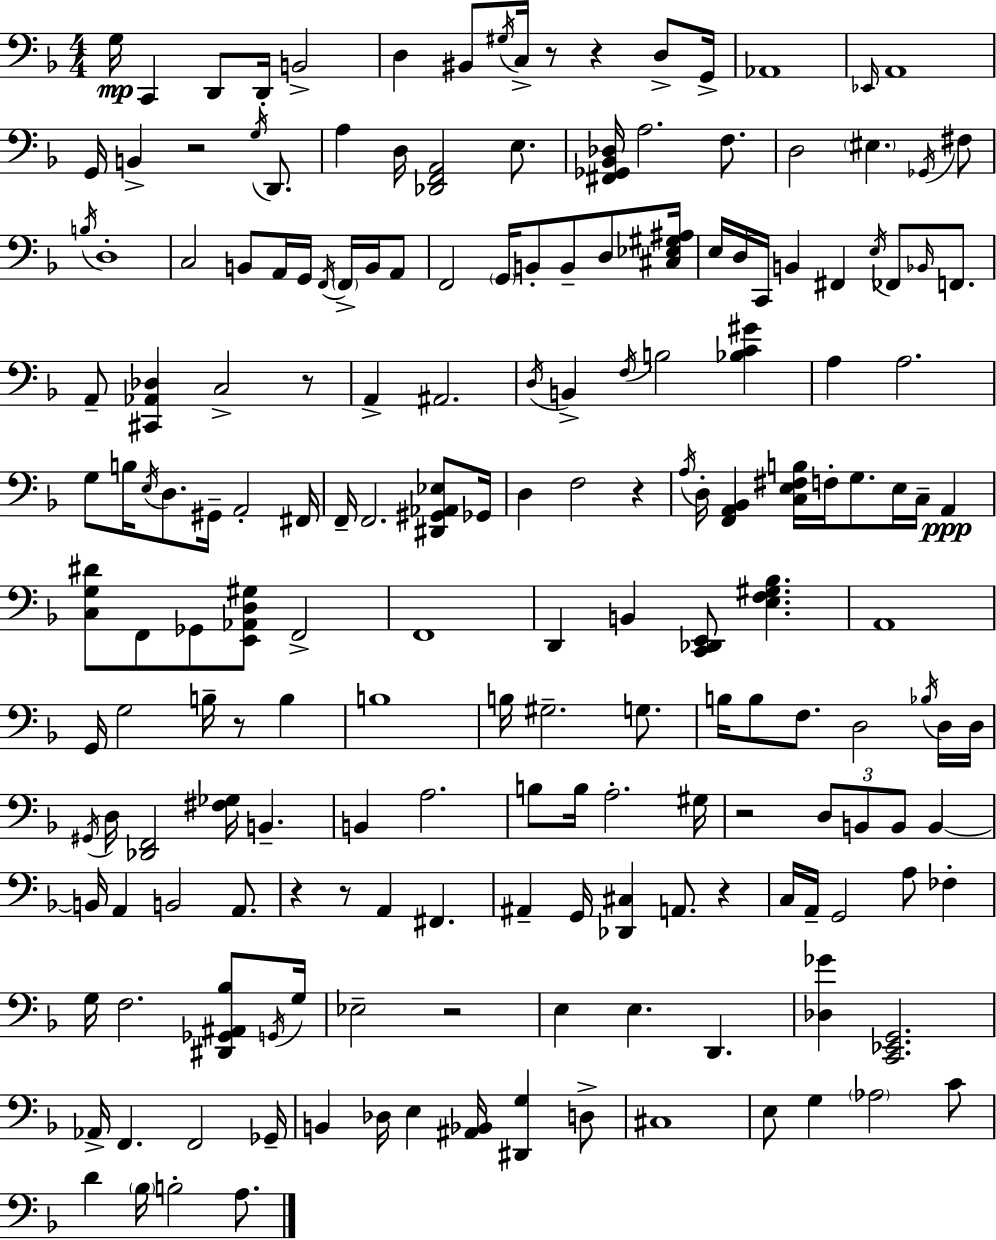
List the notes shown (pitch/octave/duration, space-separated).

G3/s C2/q D2/e D2/s B2/h D3/q B#2/e {G#3/s} C3/s R/e R/q D3/e G2/s Ab2/w {Eb2/s} A2/w G2/s B2/q R/h {G3/s} D2/e. A3/q D3/s [Db2,F2,A2]/h E3/e. [F#2,Gb2,Bb2,Db3]/s A3/h. F3/e. D3/h E#3/q. {Gb2/s} F#3/e {B3/s} D3/w C3/h B2/e A2/s G2/s {F2/s} F2/s B2/s A2/e F2/h G2/s B2/e B2/e D3/e [C#3,Eb3,G#3,A#3]/s E3/s D3/s C2/s B2/q F#2/q {E3/s} Fb2/e {Bb2/s} F2/e. A2/e [C#2,Ab2,Db3]/q C3/h R/e A2/q A#2/h. {D3/s} B2/q {F3/s} B3/h [Bb3,C4,G#4]/q A3/q A3/h. G3/e B3/s {E3/s} D3/e. G#2/s A2/h F#2/s F2/s F2/h. [D#2,G#2,Ab2,Eb3]/e Gb2/s D3/q F3/h R/q {A3/s} D3/s [F2,A2,Bb2]/q [C3,E3,F#3,B3]/s F3/s G3/e. E3/s C3/s A2/q [C3,G3,D#4]/e F2/e Gb2/e [E2,Ab2,D3,G#3]/e F2/h F2/w D2/q B2/q [C2,Db2,E2]/e [E3,F3,G#3,Bb3]/q. A2/w G2/s G3/h B3/s R/e B3/q B3/w B3/s G#3/h. G3/e. B3/s B3/e F3/e. D3/h {Bb3/s} D3/s D3/s {G#2/s} D3/s [Db2,F2]/h [F#3,Gb3]/s B2/q. B2/q A3/h. B3/e B3/s A3/h. G#3/s R/h 3(D3/e B2/e B2/e) B2/q B2/s A2/q B2/h A2/e. R/q R/e A2/q F#2/q. A#2/q G2/s [Db2,C#3]/q A2/e. R/q C3/s A2/s G2/h A3/e Fb3/q G3/s F3/h. [D#2,Gb2,A#2,Bb3]/e {G2/s} G3/s Eb3/h R/h E3/q E3/q. D2/q. [Db3,Gb4]/q [C2,Eb2,G2]/h. Ab2/s F2/q. F2/h Gb2/s B2/q Db3/s E3/q [A#2,Bb2]/s [D#2,G3]/q D3/e C#3/w E3/e G3/q Ab3/h C4/e D4/q Bb3/s B3/h A3/e.